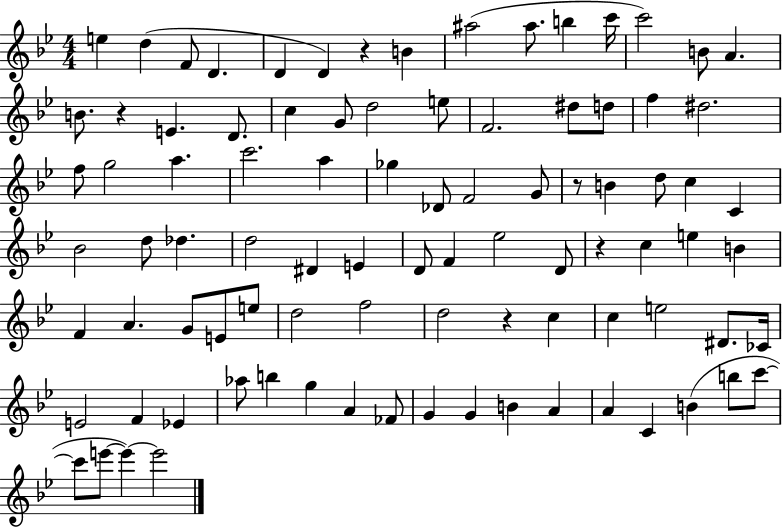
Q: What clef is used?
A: treble